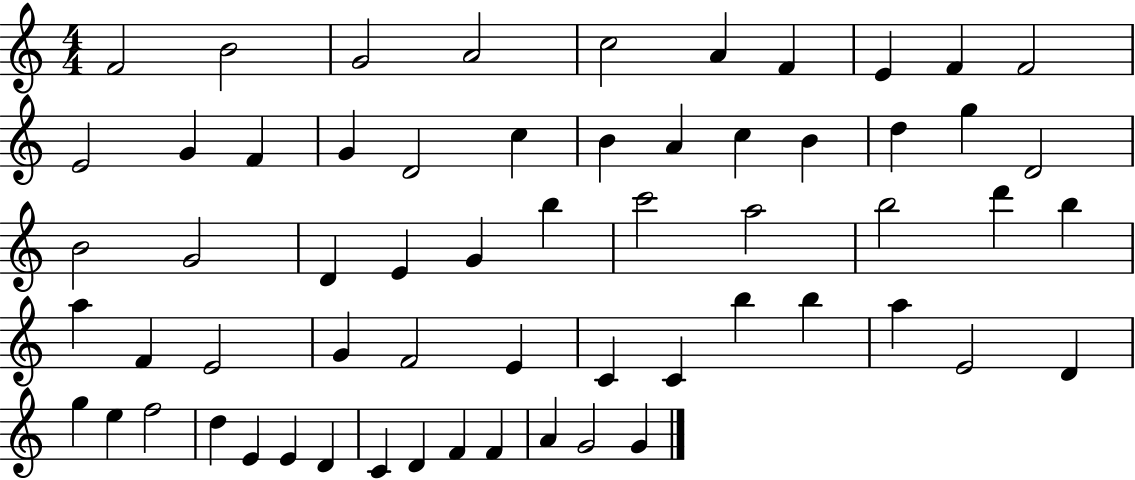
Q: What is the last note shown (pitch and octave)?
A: G4